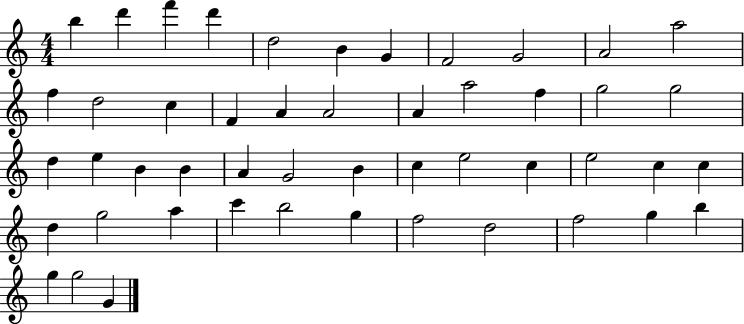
B5/q D6/q F6/q D6/q D5/h B4/q G4/q F4/h G4/h A4/h A5/h F5/q D5/h C5/q F4/q A4/q A4/h A4/q A5/h F5/q G5/h G5/h D5/q E5/q B4/q B4/q A4/q G4/h B4/q C5/q E5/h C5/q E5/h C5/q C5/q D5/q G5/h A5/q C6/q B5/h G5/q F5/h D5/h F5/h G5/q B5/q G5/q G5/h G4/q